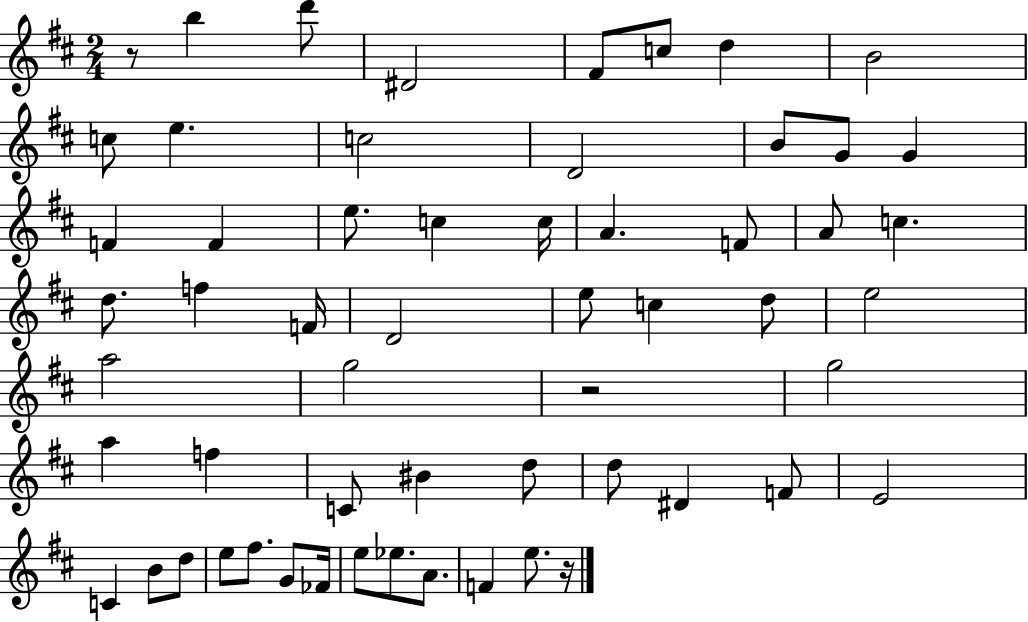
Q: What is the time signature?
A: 2/4